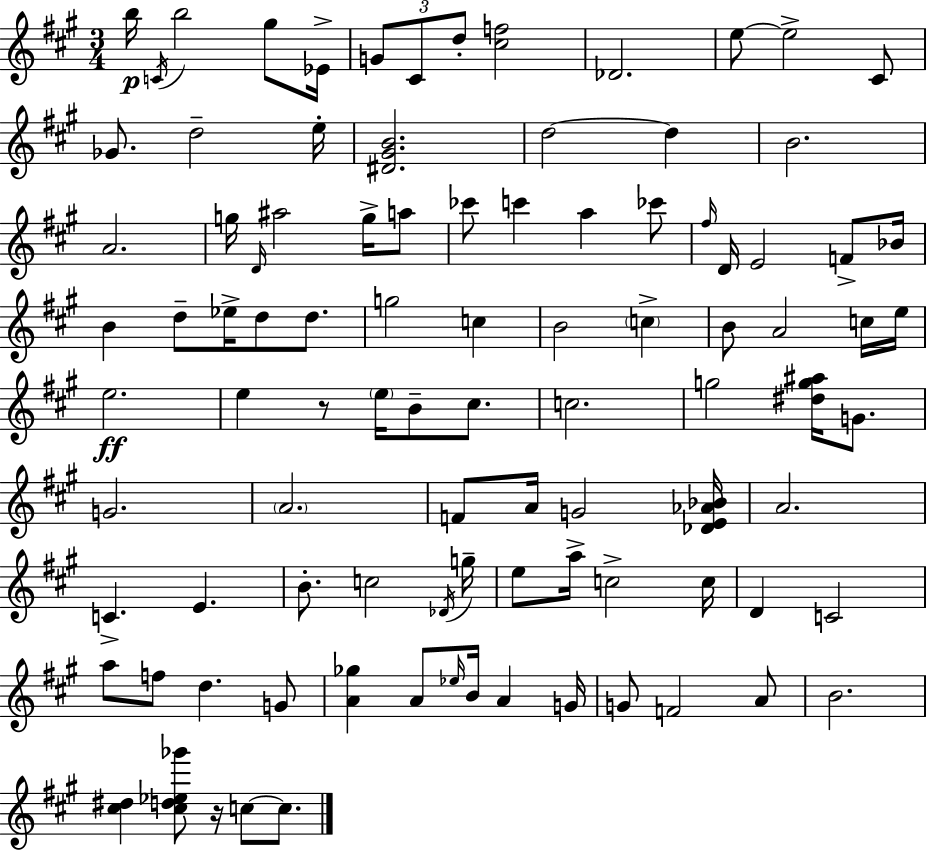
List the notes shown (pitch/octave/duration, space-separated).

B5/s {C4/s} B5/h G#5/e Eb4/s 3(G4/e C#4/e D5/e) [C#5,F5]/h Db4/h. E5/e E5/h C#4/e Gb4/e. D5/h E5/s [D#4,G#4,B4]/h. D5/h D5/q B4/h. A4/h. G5/s {D4/s} A#5/h G5/s A5/e Cb6/e C6/q A5/q Cb6/e {F#5/s} D4/s E4/h F4/e Bb4/s B4/q D5/e Eb5/s D5/e D5/e. G5/h C5/q B4/h C5/q B4/e A4/h C5/s E5/s E5/h. E5/q R/e E5/s B4/e C#5/e. C5/h. G5/h [D#5,G5,A#5]/s G4/e. G4/h. A4/h. F4/e A4/s G4/h [Db4,E4,Ab4,Bb4]/s A4/h. C4/q. E4/q. B4/e. C5/h {Db4/s} G5/s E5/e A5/s C5/h C5/s D4/q C4/h A5/e F5/e D5/q. G4/e [A4,Gb5]/q A4/e {Eb5/s} B4/s A4/q G4/s G4/e F4/h A4/e B4/h. [C#5,D#5]/q [C#5,D5,Eb5,Gb6]/e R/s C5/e C5/e.